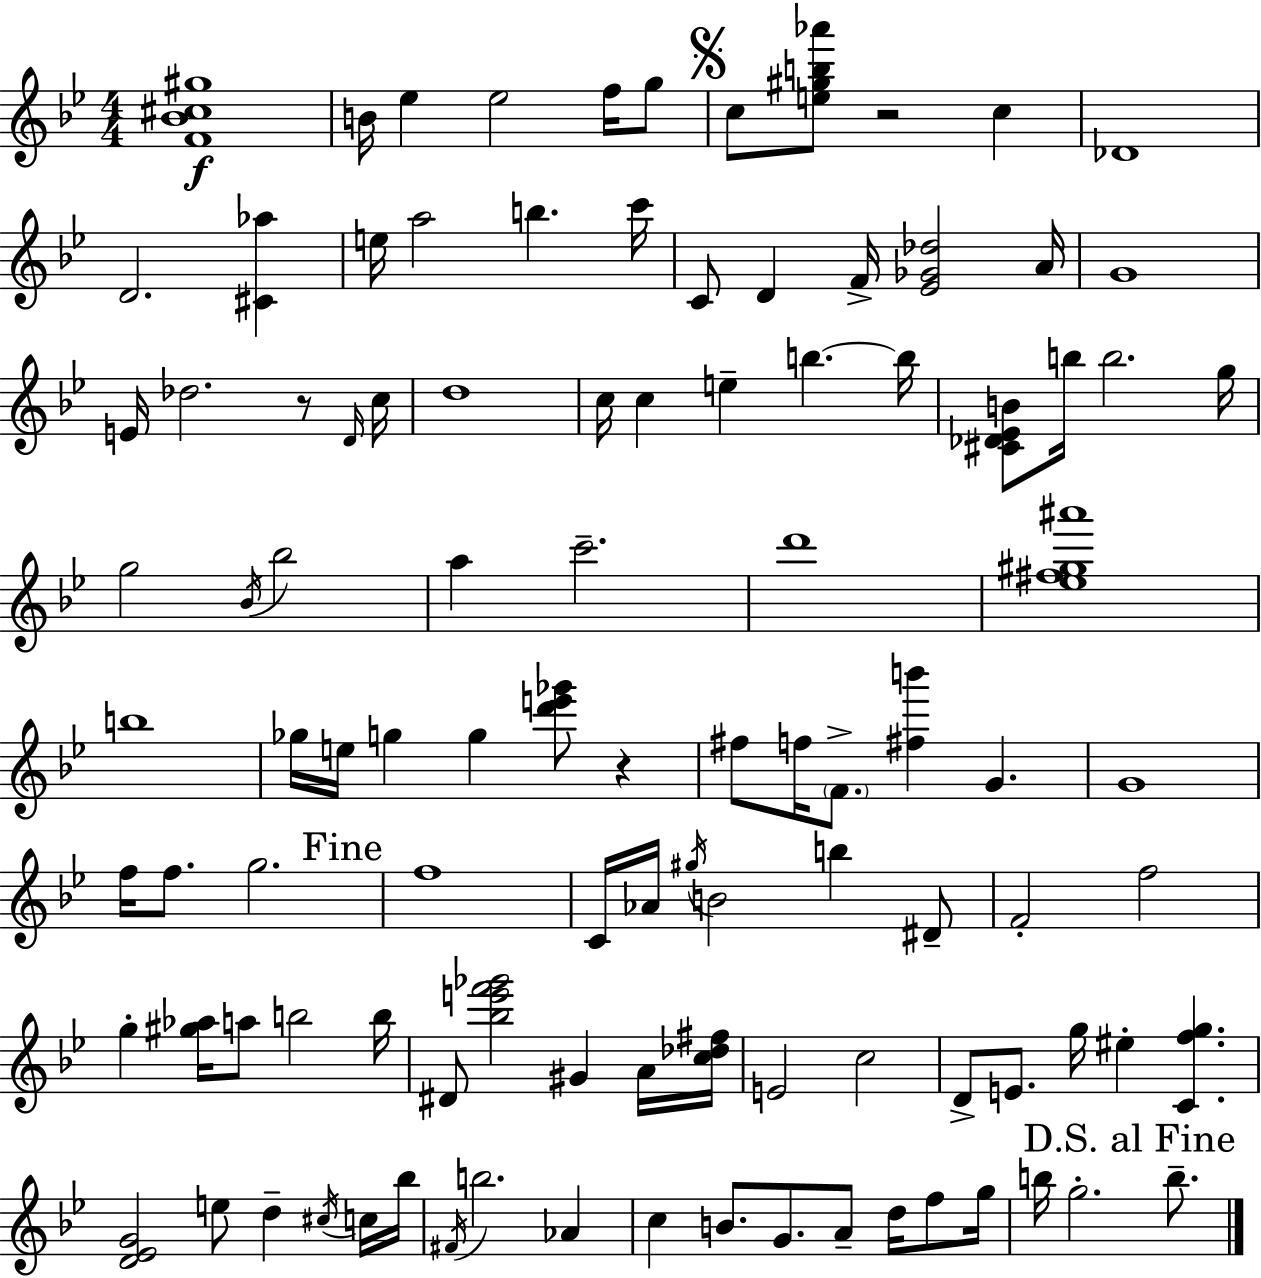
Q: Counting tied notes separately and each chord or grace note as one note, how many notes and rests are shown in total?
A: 106